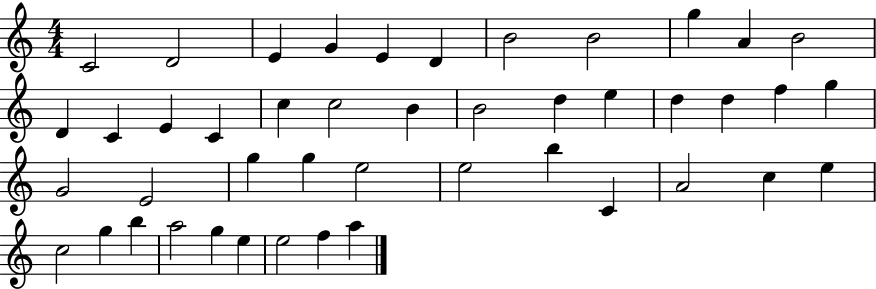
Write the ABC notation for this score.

X:1
T:
M:4/4
L:1/8
K:C
C4 D4 | E2 G2 E2 D2 | B4 B4 | g2 A2 B4 |
D2 C2 E2 C2 | c2 c4 B2 | B4 d2 e2 | d2 d2 f2 g2 |
G4 E4 | g2 g2 e4 | e4 b2 C2 | A4 c2 e2 |
c4 g2 b2 | a4 g2 e2 | e4 f2 a2 |]